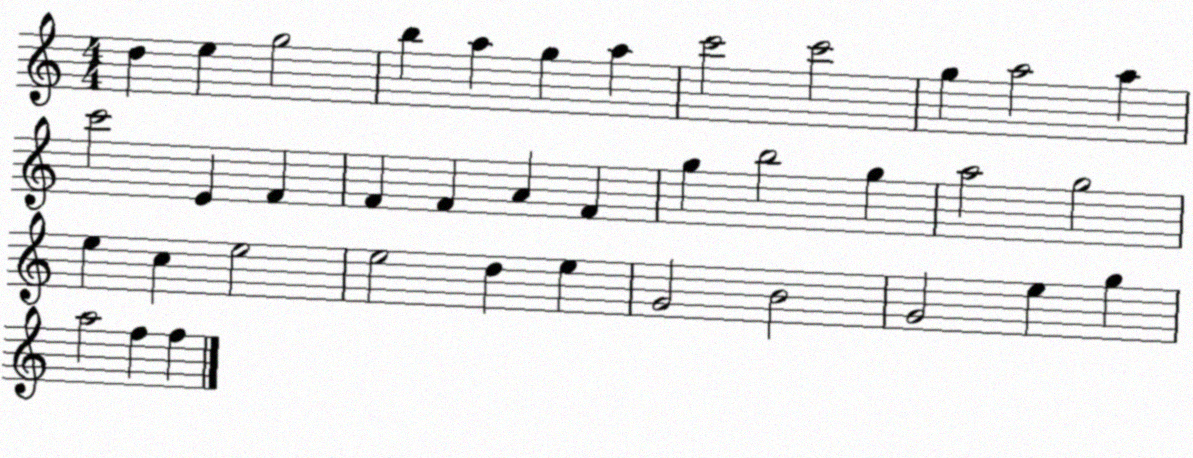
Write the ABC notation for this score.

X:1
T:
M:4/4
L:1/8
K:C
d2 e2 g4 | b2 a2 g2 a2 | c'4 c'4 | g2 a4 a2 |
c'4 E2 F2 | F2 F2 A2 F2 | g2 b4 g2 | a4 g4 |
e2 c2 e4 | e4 d2 e2 | G4 B4 | G4 e2 g2 |
a4 f2 f2 |]